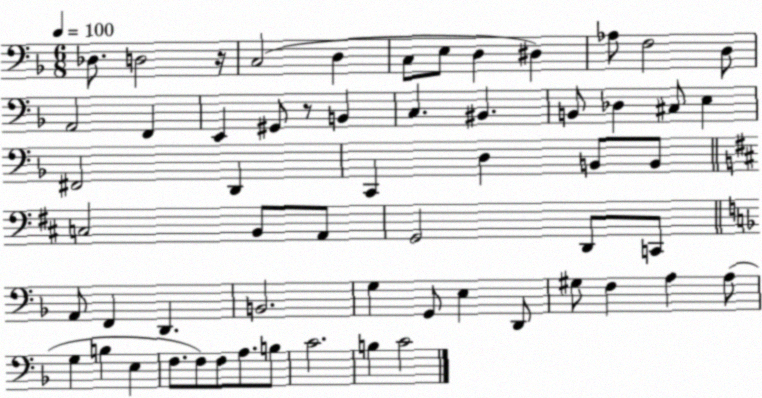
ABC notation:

X:1
T:
M:6/8
L:1/8
Q:1/4=100
K:F clef=bass
_D,3/2 =D,4 z/2 | (C,4 D,2 | C, E, D,2 ^D,2) | _A, F,4 D, |
A,,4 F,,2 | E,,2 ^G,, z =B,,2 | C,3 ^B,,3 | =B,, _D,2 ^C, E,2 |
^F,,4 D,,2 | C,,2 D,2 =B,, =B,, ||
K:D clef=bass
=C,4 B,, A,, | G,,4 D,, =C,, ||
K:F clef=bass
A,, F,,2 D,,3 | =B,,6 | G,2 G,, E,2 D,, | ^G, F,2 A,2 (A, |
G,2 =B,2 E,2 | F,3/2 F,) F, A,3/2 =B, | C6 | =B,2 C4 |]